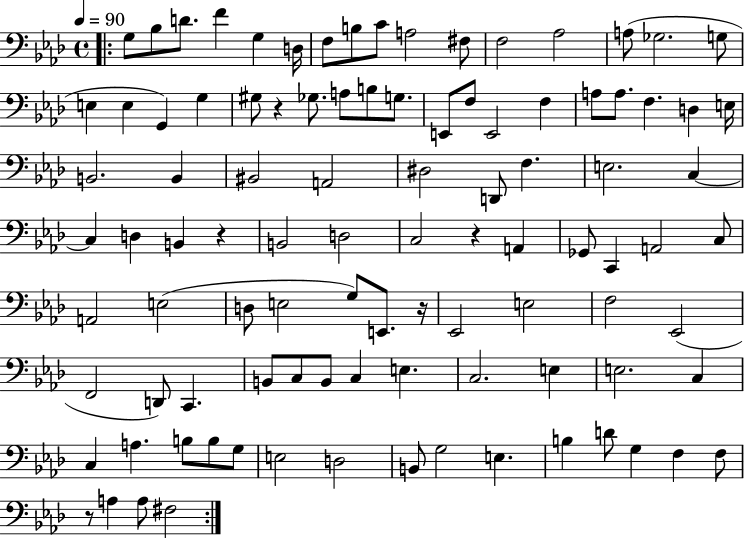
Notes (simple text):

G3/e Bb3/e D4/e. F4/q G3/q D3/s F3/e B3/e C4/e A3/h F#3/e F3/h Ab3/h A3/e Gb3/h. G3/e E3/q E3/q G2/q G3/q G#3/e R/q Gb3/e. A3/e B3/e G3/e. E2/e F3/e E2/h F3/q A3/e A3/e. F3/q. D3/q E3/s B2/h. B2/q B#2/h A2/h D#3/h D2/e F3/q. E3/h. C3/q C3/q D3/q B2/q R/q B2/h D3/h C3/h R/q A2/q Gb2/e C2/q A2/h C3/e A2/h E3/h D3/e E3/h G3/e E2/e. R/s Eb2/h E3/h F3/h Eb2/h F2/h D2/e C2/q. B2/e C3/e B2/e C3/q E3/q. C3/h. E3/q E3/h. C3/q C3/q A3/q. B3/e B3/e G3/e E3/h D3/h B2/e G3/h E3/q. B3/q D4/e G3/q F3/q F3/e R/e A3/q A3/e F#3/h